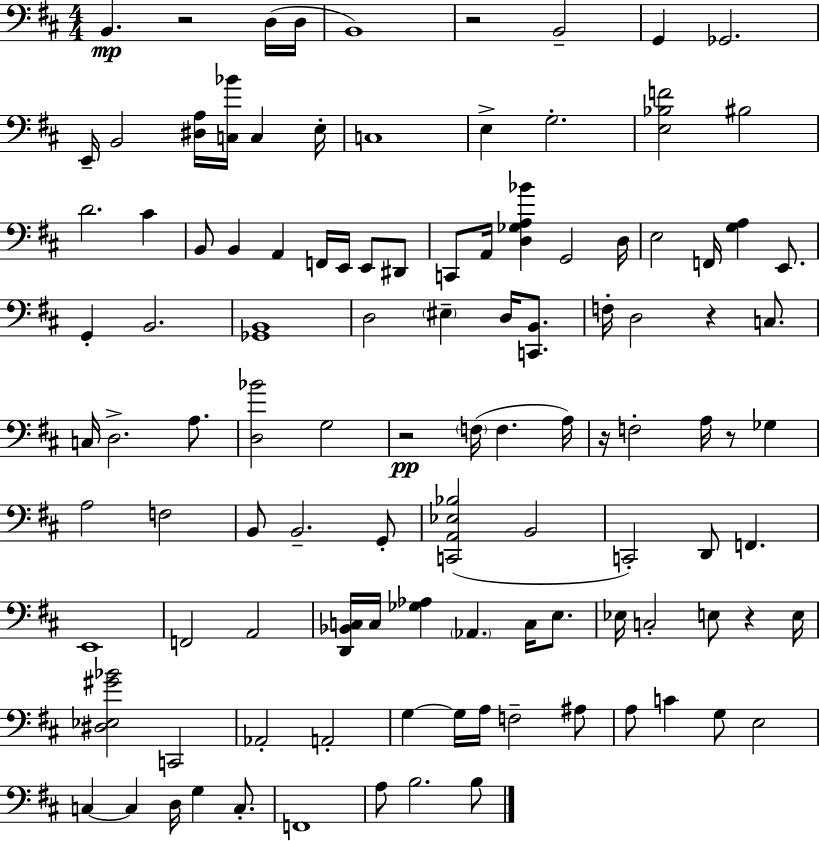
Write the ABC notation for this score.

X:1
T:
M:4/4
L:1/8
K:D clef=bass
!mp!B,,3 z4 (D,/2 D,/2 | B,,8) | z4 !tenuto!B,,4 | G,,2 _G,,6 |
!tenuto!E,,/2 B,,4 [^D,A,]/2 [=C,_B]/2 =C,2 .E,/2 | =C,8 | !accent!E,2 .G,6 | [E,_B,=F]4 ^B,4 |
D6 C2 | B,, B,,2 A,,2 =F,,/2 E,,/2 E,, ^D,, | =C,, A,,/2 [D,_G,A,_B]2 =G,,4 D,/2 | E,4 =F,,/2 [G,A,]2 E,,3/2 |
.G,,2 B,,6 | [_G,,B,,]8 | D,4 !tenuto!^E,2 D,/2 [=C,,B,,]3/2 | .=F,/2 D,4 z2 =C,3/2 |
=C,/2 !accent!D,6 A,3/2 | [D,_B]4 G,4 | !pp!z4 (=F,/2 =F,3 A,/2) | z/2 .=F,4 A,/2 z _G,2 |
A,4 =F,4 | B,, !tenuto!B,,6 .G,, | ([=C,,A,,_E,_B,]4 =B,,4 | .=C,,4) D,, =F,,3 |
E,,8 | =F,,4 A,,4 | [D,,_B,,=C,]/2 =C,/2 [_G,_A,]2 _A,,3 =C,/2 E,3/2 | _E,/2 .=C,4 =E, z2 =E,/2 |
[^D,_E,^G_B]4 =C,,4 | ._A,,4 .=A,,4 | G,2- G,/2 A,/2 !tenuto!=F,4 ^A, | A, =C2 G, E,4 |
=C,2- =C,2 D,/2 G,2 .=C,3/2 | =F,,8 | A, B,6 B, |]